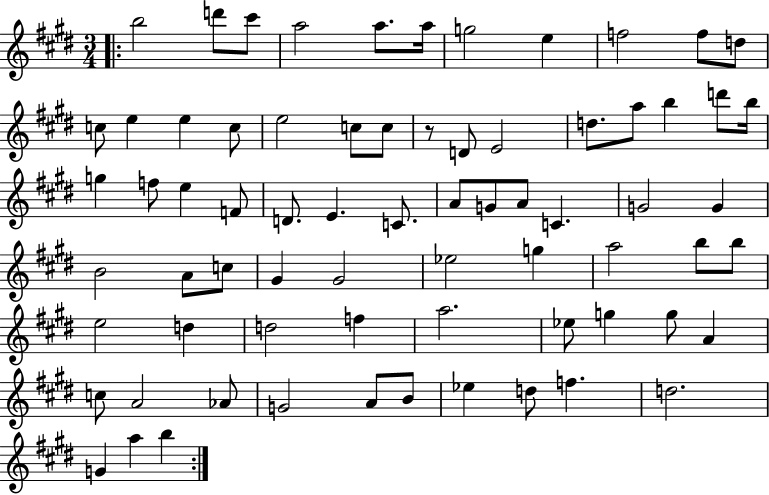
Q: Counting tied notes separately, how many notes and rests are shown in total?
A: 71